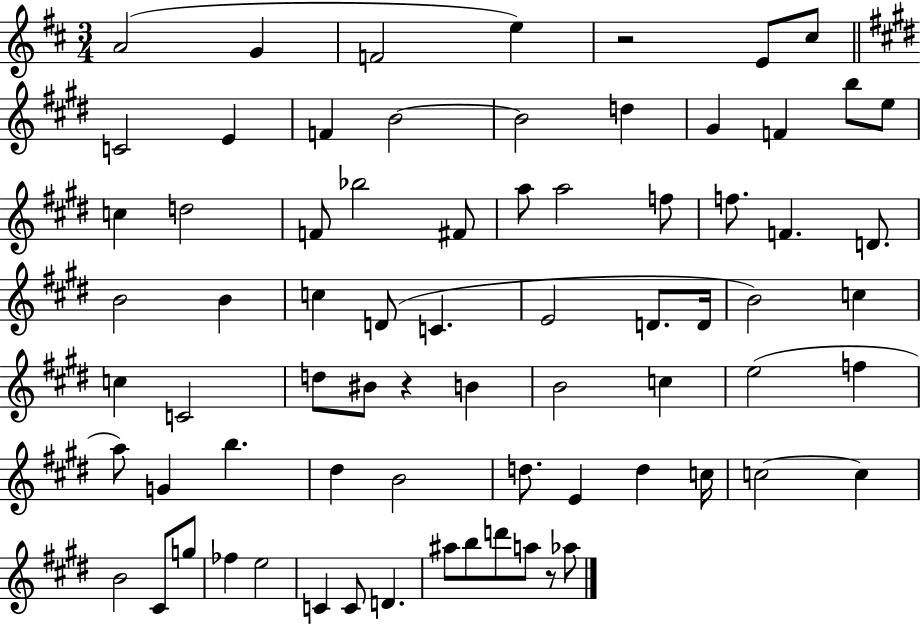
{
  \clef treble
  \numericTimeSignature
  \time 3/4
  \key d \major
  a'2( g'4 | f'2 e''4) | r2 e'8 cis''8 | \bar "||" \break \key e \major c'2 e'4 | f'4 b'2~ | b'2 d''4 | gis'4 f'4 b''8 e''8 | \break c''4 d''2 | f'8 bes''2 fis'8 | a''8 a''2 f''8 | f''8. f'4. d'8. | \break b'2 b'4 | c''4 d'8( c'4. | e'2 d'8. d'16 | b'2) c''4 | \break c''4 c'2 | d''8 bis'8 r4 b'4 | b'2 c''4 | e''2( f''4 | \break a''8) g'4 b''4. | dis''4 b'2 | d''8. e'4 d''4 c''16 | c''2~ c''4 | \break b'2 cis'8 g''8 | fes''4 e''2 | c'4 c'8 d'4. | ais''8 b''8 d'''8 a''8 r8 aes''8 | \break \bar "|."
}